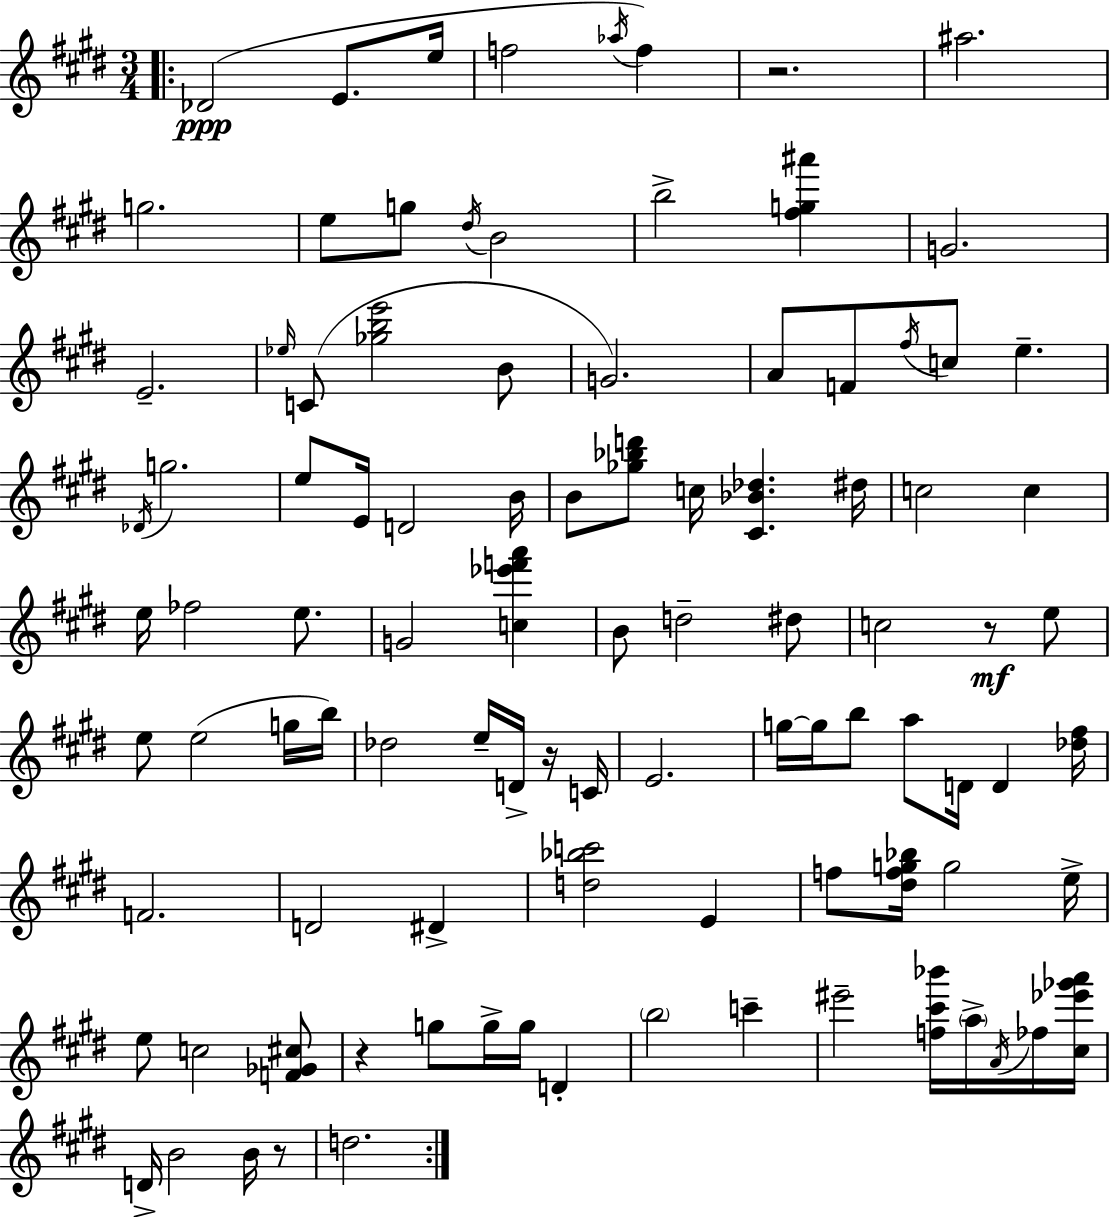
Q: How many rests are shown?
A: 5